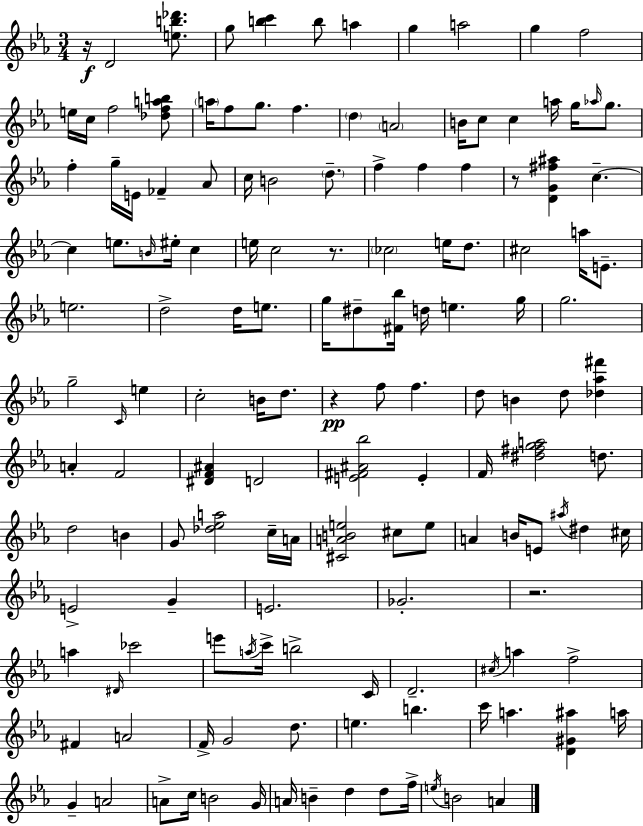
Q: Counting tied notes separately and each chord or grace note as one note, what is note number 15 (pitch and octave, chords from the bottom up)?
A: A5